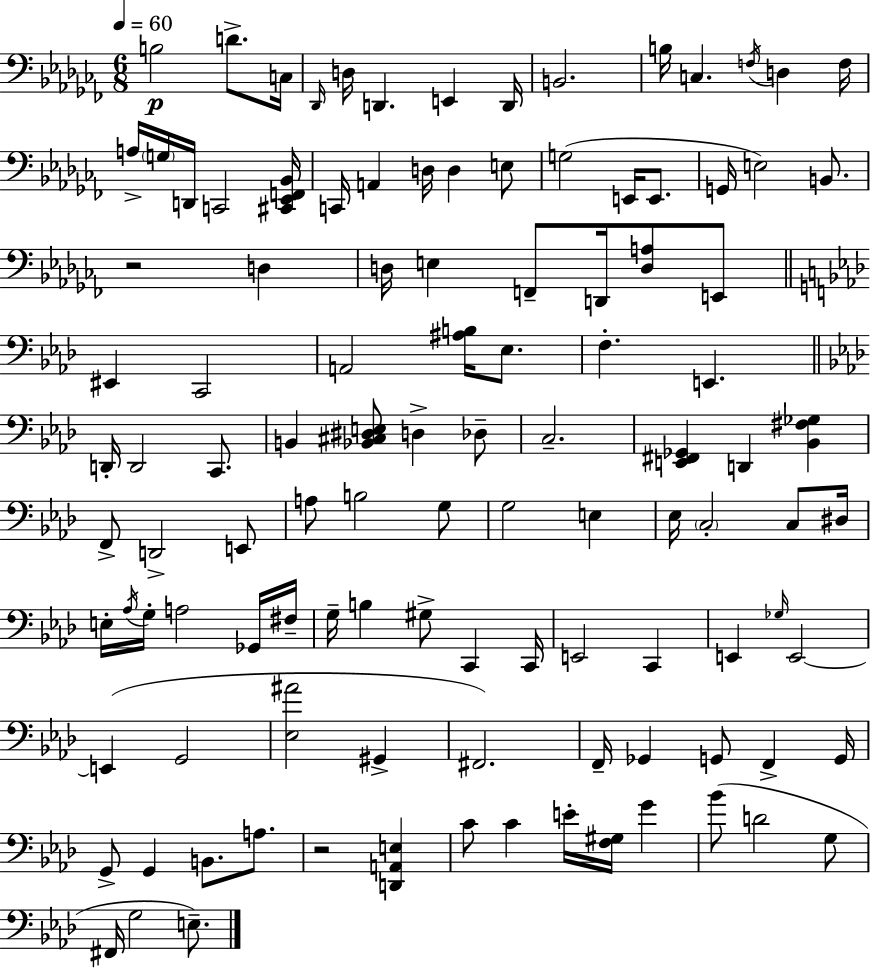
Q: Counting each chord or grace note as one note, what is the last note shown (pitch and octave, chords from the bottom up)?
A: E3